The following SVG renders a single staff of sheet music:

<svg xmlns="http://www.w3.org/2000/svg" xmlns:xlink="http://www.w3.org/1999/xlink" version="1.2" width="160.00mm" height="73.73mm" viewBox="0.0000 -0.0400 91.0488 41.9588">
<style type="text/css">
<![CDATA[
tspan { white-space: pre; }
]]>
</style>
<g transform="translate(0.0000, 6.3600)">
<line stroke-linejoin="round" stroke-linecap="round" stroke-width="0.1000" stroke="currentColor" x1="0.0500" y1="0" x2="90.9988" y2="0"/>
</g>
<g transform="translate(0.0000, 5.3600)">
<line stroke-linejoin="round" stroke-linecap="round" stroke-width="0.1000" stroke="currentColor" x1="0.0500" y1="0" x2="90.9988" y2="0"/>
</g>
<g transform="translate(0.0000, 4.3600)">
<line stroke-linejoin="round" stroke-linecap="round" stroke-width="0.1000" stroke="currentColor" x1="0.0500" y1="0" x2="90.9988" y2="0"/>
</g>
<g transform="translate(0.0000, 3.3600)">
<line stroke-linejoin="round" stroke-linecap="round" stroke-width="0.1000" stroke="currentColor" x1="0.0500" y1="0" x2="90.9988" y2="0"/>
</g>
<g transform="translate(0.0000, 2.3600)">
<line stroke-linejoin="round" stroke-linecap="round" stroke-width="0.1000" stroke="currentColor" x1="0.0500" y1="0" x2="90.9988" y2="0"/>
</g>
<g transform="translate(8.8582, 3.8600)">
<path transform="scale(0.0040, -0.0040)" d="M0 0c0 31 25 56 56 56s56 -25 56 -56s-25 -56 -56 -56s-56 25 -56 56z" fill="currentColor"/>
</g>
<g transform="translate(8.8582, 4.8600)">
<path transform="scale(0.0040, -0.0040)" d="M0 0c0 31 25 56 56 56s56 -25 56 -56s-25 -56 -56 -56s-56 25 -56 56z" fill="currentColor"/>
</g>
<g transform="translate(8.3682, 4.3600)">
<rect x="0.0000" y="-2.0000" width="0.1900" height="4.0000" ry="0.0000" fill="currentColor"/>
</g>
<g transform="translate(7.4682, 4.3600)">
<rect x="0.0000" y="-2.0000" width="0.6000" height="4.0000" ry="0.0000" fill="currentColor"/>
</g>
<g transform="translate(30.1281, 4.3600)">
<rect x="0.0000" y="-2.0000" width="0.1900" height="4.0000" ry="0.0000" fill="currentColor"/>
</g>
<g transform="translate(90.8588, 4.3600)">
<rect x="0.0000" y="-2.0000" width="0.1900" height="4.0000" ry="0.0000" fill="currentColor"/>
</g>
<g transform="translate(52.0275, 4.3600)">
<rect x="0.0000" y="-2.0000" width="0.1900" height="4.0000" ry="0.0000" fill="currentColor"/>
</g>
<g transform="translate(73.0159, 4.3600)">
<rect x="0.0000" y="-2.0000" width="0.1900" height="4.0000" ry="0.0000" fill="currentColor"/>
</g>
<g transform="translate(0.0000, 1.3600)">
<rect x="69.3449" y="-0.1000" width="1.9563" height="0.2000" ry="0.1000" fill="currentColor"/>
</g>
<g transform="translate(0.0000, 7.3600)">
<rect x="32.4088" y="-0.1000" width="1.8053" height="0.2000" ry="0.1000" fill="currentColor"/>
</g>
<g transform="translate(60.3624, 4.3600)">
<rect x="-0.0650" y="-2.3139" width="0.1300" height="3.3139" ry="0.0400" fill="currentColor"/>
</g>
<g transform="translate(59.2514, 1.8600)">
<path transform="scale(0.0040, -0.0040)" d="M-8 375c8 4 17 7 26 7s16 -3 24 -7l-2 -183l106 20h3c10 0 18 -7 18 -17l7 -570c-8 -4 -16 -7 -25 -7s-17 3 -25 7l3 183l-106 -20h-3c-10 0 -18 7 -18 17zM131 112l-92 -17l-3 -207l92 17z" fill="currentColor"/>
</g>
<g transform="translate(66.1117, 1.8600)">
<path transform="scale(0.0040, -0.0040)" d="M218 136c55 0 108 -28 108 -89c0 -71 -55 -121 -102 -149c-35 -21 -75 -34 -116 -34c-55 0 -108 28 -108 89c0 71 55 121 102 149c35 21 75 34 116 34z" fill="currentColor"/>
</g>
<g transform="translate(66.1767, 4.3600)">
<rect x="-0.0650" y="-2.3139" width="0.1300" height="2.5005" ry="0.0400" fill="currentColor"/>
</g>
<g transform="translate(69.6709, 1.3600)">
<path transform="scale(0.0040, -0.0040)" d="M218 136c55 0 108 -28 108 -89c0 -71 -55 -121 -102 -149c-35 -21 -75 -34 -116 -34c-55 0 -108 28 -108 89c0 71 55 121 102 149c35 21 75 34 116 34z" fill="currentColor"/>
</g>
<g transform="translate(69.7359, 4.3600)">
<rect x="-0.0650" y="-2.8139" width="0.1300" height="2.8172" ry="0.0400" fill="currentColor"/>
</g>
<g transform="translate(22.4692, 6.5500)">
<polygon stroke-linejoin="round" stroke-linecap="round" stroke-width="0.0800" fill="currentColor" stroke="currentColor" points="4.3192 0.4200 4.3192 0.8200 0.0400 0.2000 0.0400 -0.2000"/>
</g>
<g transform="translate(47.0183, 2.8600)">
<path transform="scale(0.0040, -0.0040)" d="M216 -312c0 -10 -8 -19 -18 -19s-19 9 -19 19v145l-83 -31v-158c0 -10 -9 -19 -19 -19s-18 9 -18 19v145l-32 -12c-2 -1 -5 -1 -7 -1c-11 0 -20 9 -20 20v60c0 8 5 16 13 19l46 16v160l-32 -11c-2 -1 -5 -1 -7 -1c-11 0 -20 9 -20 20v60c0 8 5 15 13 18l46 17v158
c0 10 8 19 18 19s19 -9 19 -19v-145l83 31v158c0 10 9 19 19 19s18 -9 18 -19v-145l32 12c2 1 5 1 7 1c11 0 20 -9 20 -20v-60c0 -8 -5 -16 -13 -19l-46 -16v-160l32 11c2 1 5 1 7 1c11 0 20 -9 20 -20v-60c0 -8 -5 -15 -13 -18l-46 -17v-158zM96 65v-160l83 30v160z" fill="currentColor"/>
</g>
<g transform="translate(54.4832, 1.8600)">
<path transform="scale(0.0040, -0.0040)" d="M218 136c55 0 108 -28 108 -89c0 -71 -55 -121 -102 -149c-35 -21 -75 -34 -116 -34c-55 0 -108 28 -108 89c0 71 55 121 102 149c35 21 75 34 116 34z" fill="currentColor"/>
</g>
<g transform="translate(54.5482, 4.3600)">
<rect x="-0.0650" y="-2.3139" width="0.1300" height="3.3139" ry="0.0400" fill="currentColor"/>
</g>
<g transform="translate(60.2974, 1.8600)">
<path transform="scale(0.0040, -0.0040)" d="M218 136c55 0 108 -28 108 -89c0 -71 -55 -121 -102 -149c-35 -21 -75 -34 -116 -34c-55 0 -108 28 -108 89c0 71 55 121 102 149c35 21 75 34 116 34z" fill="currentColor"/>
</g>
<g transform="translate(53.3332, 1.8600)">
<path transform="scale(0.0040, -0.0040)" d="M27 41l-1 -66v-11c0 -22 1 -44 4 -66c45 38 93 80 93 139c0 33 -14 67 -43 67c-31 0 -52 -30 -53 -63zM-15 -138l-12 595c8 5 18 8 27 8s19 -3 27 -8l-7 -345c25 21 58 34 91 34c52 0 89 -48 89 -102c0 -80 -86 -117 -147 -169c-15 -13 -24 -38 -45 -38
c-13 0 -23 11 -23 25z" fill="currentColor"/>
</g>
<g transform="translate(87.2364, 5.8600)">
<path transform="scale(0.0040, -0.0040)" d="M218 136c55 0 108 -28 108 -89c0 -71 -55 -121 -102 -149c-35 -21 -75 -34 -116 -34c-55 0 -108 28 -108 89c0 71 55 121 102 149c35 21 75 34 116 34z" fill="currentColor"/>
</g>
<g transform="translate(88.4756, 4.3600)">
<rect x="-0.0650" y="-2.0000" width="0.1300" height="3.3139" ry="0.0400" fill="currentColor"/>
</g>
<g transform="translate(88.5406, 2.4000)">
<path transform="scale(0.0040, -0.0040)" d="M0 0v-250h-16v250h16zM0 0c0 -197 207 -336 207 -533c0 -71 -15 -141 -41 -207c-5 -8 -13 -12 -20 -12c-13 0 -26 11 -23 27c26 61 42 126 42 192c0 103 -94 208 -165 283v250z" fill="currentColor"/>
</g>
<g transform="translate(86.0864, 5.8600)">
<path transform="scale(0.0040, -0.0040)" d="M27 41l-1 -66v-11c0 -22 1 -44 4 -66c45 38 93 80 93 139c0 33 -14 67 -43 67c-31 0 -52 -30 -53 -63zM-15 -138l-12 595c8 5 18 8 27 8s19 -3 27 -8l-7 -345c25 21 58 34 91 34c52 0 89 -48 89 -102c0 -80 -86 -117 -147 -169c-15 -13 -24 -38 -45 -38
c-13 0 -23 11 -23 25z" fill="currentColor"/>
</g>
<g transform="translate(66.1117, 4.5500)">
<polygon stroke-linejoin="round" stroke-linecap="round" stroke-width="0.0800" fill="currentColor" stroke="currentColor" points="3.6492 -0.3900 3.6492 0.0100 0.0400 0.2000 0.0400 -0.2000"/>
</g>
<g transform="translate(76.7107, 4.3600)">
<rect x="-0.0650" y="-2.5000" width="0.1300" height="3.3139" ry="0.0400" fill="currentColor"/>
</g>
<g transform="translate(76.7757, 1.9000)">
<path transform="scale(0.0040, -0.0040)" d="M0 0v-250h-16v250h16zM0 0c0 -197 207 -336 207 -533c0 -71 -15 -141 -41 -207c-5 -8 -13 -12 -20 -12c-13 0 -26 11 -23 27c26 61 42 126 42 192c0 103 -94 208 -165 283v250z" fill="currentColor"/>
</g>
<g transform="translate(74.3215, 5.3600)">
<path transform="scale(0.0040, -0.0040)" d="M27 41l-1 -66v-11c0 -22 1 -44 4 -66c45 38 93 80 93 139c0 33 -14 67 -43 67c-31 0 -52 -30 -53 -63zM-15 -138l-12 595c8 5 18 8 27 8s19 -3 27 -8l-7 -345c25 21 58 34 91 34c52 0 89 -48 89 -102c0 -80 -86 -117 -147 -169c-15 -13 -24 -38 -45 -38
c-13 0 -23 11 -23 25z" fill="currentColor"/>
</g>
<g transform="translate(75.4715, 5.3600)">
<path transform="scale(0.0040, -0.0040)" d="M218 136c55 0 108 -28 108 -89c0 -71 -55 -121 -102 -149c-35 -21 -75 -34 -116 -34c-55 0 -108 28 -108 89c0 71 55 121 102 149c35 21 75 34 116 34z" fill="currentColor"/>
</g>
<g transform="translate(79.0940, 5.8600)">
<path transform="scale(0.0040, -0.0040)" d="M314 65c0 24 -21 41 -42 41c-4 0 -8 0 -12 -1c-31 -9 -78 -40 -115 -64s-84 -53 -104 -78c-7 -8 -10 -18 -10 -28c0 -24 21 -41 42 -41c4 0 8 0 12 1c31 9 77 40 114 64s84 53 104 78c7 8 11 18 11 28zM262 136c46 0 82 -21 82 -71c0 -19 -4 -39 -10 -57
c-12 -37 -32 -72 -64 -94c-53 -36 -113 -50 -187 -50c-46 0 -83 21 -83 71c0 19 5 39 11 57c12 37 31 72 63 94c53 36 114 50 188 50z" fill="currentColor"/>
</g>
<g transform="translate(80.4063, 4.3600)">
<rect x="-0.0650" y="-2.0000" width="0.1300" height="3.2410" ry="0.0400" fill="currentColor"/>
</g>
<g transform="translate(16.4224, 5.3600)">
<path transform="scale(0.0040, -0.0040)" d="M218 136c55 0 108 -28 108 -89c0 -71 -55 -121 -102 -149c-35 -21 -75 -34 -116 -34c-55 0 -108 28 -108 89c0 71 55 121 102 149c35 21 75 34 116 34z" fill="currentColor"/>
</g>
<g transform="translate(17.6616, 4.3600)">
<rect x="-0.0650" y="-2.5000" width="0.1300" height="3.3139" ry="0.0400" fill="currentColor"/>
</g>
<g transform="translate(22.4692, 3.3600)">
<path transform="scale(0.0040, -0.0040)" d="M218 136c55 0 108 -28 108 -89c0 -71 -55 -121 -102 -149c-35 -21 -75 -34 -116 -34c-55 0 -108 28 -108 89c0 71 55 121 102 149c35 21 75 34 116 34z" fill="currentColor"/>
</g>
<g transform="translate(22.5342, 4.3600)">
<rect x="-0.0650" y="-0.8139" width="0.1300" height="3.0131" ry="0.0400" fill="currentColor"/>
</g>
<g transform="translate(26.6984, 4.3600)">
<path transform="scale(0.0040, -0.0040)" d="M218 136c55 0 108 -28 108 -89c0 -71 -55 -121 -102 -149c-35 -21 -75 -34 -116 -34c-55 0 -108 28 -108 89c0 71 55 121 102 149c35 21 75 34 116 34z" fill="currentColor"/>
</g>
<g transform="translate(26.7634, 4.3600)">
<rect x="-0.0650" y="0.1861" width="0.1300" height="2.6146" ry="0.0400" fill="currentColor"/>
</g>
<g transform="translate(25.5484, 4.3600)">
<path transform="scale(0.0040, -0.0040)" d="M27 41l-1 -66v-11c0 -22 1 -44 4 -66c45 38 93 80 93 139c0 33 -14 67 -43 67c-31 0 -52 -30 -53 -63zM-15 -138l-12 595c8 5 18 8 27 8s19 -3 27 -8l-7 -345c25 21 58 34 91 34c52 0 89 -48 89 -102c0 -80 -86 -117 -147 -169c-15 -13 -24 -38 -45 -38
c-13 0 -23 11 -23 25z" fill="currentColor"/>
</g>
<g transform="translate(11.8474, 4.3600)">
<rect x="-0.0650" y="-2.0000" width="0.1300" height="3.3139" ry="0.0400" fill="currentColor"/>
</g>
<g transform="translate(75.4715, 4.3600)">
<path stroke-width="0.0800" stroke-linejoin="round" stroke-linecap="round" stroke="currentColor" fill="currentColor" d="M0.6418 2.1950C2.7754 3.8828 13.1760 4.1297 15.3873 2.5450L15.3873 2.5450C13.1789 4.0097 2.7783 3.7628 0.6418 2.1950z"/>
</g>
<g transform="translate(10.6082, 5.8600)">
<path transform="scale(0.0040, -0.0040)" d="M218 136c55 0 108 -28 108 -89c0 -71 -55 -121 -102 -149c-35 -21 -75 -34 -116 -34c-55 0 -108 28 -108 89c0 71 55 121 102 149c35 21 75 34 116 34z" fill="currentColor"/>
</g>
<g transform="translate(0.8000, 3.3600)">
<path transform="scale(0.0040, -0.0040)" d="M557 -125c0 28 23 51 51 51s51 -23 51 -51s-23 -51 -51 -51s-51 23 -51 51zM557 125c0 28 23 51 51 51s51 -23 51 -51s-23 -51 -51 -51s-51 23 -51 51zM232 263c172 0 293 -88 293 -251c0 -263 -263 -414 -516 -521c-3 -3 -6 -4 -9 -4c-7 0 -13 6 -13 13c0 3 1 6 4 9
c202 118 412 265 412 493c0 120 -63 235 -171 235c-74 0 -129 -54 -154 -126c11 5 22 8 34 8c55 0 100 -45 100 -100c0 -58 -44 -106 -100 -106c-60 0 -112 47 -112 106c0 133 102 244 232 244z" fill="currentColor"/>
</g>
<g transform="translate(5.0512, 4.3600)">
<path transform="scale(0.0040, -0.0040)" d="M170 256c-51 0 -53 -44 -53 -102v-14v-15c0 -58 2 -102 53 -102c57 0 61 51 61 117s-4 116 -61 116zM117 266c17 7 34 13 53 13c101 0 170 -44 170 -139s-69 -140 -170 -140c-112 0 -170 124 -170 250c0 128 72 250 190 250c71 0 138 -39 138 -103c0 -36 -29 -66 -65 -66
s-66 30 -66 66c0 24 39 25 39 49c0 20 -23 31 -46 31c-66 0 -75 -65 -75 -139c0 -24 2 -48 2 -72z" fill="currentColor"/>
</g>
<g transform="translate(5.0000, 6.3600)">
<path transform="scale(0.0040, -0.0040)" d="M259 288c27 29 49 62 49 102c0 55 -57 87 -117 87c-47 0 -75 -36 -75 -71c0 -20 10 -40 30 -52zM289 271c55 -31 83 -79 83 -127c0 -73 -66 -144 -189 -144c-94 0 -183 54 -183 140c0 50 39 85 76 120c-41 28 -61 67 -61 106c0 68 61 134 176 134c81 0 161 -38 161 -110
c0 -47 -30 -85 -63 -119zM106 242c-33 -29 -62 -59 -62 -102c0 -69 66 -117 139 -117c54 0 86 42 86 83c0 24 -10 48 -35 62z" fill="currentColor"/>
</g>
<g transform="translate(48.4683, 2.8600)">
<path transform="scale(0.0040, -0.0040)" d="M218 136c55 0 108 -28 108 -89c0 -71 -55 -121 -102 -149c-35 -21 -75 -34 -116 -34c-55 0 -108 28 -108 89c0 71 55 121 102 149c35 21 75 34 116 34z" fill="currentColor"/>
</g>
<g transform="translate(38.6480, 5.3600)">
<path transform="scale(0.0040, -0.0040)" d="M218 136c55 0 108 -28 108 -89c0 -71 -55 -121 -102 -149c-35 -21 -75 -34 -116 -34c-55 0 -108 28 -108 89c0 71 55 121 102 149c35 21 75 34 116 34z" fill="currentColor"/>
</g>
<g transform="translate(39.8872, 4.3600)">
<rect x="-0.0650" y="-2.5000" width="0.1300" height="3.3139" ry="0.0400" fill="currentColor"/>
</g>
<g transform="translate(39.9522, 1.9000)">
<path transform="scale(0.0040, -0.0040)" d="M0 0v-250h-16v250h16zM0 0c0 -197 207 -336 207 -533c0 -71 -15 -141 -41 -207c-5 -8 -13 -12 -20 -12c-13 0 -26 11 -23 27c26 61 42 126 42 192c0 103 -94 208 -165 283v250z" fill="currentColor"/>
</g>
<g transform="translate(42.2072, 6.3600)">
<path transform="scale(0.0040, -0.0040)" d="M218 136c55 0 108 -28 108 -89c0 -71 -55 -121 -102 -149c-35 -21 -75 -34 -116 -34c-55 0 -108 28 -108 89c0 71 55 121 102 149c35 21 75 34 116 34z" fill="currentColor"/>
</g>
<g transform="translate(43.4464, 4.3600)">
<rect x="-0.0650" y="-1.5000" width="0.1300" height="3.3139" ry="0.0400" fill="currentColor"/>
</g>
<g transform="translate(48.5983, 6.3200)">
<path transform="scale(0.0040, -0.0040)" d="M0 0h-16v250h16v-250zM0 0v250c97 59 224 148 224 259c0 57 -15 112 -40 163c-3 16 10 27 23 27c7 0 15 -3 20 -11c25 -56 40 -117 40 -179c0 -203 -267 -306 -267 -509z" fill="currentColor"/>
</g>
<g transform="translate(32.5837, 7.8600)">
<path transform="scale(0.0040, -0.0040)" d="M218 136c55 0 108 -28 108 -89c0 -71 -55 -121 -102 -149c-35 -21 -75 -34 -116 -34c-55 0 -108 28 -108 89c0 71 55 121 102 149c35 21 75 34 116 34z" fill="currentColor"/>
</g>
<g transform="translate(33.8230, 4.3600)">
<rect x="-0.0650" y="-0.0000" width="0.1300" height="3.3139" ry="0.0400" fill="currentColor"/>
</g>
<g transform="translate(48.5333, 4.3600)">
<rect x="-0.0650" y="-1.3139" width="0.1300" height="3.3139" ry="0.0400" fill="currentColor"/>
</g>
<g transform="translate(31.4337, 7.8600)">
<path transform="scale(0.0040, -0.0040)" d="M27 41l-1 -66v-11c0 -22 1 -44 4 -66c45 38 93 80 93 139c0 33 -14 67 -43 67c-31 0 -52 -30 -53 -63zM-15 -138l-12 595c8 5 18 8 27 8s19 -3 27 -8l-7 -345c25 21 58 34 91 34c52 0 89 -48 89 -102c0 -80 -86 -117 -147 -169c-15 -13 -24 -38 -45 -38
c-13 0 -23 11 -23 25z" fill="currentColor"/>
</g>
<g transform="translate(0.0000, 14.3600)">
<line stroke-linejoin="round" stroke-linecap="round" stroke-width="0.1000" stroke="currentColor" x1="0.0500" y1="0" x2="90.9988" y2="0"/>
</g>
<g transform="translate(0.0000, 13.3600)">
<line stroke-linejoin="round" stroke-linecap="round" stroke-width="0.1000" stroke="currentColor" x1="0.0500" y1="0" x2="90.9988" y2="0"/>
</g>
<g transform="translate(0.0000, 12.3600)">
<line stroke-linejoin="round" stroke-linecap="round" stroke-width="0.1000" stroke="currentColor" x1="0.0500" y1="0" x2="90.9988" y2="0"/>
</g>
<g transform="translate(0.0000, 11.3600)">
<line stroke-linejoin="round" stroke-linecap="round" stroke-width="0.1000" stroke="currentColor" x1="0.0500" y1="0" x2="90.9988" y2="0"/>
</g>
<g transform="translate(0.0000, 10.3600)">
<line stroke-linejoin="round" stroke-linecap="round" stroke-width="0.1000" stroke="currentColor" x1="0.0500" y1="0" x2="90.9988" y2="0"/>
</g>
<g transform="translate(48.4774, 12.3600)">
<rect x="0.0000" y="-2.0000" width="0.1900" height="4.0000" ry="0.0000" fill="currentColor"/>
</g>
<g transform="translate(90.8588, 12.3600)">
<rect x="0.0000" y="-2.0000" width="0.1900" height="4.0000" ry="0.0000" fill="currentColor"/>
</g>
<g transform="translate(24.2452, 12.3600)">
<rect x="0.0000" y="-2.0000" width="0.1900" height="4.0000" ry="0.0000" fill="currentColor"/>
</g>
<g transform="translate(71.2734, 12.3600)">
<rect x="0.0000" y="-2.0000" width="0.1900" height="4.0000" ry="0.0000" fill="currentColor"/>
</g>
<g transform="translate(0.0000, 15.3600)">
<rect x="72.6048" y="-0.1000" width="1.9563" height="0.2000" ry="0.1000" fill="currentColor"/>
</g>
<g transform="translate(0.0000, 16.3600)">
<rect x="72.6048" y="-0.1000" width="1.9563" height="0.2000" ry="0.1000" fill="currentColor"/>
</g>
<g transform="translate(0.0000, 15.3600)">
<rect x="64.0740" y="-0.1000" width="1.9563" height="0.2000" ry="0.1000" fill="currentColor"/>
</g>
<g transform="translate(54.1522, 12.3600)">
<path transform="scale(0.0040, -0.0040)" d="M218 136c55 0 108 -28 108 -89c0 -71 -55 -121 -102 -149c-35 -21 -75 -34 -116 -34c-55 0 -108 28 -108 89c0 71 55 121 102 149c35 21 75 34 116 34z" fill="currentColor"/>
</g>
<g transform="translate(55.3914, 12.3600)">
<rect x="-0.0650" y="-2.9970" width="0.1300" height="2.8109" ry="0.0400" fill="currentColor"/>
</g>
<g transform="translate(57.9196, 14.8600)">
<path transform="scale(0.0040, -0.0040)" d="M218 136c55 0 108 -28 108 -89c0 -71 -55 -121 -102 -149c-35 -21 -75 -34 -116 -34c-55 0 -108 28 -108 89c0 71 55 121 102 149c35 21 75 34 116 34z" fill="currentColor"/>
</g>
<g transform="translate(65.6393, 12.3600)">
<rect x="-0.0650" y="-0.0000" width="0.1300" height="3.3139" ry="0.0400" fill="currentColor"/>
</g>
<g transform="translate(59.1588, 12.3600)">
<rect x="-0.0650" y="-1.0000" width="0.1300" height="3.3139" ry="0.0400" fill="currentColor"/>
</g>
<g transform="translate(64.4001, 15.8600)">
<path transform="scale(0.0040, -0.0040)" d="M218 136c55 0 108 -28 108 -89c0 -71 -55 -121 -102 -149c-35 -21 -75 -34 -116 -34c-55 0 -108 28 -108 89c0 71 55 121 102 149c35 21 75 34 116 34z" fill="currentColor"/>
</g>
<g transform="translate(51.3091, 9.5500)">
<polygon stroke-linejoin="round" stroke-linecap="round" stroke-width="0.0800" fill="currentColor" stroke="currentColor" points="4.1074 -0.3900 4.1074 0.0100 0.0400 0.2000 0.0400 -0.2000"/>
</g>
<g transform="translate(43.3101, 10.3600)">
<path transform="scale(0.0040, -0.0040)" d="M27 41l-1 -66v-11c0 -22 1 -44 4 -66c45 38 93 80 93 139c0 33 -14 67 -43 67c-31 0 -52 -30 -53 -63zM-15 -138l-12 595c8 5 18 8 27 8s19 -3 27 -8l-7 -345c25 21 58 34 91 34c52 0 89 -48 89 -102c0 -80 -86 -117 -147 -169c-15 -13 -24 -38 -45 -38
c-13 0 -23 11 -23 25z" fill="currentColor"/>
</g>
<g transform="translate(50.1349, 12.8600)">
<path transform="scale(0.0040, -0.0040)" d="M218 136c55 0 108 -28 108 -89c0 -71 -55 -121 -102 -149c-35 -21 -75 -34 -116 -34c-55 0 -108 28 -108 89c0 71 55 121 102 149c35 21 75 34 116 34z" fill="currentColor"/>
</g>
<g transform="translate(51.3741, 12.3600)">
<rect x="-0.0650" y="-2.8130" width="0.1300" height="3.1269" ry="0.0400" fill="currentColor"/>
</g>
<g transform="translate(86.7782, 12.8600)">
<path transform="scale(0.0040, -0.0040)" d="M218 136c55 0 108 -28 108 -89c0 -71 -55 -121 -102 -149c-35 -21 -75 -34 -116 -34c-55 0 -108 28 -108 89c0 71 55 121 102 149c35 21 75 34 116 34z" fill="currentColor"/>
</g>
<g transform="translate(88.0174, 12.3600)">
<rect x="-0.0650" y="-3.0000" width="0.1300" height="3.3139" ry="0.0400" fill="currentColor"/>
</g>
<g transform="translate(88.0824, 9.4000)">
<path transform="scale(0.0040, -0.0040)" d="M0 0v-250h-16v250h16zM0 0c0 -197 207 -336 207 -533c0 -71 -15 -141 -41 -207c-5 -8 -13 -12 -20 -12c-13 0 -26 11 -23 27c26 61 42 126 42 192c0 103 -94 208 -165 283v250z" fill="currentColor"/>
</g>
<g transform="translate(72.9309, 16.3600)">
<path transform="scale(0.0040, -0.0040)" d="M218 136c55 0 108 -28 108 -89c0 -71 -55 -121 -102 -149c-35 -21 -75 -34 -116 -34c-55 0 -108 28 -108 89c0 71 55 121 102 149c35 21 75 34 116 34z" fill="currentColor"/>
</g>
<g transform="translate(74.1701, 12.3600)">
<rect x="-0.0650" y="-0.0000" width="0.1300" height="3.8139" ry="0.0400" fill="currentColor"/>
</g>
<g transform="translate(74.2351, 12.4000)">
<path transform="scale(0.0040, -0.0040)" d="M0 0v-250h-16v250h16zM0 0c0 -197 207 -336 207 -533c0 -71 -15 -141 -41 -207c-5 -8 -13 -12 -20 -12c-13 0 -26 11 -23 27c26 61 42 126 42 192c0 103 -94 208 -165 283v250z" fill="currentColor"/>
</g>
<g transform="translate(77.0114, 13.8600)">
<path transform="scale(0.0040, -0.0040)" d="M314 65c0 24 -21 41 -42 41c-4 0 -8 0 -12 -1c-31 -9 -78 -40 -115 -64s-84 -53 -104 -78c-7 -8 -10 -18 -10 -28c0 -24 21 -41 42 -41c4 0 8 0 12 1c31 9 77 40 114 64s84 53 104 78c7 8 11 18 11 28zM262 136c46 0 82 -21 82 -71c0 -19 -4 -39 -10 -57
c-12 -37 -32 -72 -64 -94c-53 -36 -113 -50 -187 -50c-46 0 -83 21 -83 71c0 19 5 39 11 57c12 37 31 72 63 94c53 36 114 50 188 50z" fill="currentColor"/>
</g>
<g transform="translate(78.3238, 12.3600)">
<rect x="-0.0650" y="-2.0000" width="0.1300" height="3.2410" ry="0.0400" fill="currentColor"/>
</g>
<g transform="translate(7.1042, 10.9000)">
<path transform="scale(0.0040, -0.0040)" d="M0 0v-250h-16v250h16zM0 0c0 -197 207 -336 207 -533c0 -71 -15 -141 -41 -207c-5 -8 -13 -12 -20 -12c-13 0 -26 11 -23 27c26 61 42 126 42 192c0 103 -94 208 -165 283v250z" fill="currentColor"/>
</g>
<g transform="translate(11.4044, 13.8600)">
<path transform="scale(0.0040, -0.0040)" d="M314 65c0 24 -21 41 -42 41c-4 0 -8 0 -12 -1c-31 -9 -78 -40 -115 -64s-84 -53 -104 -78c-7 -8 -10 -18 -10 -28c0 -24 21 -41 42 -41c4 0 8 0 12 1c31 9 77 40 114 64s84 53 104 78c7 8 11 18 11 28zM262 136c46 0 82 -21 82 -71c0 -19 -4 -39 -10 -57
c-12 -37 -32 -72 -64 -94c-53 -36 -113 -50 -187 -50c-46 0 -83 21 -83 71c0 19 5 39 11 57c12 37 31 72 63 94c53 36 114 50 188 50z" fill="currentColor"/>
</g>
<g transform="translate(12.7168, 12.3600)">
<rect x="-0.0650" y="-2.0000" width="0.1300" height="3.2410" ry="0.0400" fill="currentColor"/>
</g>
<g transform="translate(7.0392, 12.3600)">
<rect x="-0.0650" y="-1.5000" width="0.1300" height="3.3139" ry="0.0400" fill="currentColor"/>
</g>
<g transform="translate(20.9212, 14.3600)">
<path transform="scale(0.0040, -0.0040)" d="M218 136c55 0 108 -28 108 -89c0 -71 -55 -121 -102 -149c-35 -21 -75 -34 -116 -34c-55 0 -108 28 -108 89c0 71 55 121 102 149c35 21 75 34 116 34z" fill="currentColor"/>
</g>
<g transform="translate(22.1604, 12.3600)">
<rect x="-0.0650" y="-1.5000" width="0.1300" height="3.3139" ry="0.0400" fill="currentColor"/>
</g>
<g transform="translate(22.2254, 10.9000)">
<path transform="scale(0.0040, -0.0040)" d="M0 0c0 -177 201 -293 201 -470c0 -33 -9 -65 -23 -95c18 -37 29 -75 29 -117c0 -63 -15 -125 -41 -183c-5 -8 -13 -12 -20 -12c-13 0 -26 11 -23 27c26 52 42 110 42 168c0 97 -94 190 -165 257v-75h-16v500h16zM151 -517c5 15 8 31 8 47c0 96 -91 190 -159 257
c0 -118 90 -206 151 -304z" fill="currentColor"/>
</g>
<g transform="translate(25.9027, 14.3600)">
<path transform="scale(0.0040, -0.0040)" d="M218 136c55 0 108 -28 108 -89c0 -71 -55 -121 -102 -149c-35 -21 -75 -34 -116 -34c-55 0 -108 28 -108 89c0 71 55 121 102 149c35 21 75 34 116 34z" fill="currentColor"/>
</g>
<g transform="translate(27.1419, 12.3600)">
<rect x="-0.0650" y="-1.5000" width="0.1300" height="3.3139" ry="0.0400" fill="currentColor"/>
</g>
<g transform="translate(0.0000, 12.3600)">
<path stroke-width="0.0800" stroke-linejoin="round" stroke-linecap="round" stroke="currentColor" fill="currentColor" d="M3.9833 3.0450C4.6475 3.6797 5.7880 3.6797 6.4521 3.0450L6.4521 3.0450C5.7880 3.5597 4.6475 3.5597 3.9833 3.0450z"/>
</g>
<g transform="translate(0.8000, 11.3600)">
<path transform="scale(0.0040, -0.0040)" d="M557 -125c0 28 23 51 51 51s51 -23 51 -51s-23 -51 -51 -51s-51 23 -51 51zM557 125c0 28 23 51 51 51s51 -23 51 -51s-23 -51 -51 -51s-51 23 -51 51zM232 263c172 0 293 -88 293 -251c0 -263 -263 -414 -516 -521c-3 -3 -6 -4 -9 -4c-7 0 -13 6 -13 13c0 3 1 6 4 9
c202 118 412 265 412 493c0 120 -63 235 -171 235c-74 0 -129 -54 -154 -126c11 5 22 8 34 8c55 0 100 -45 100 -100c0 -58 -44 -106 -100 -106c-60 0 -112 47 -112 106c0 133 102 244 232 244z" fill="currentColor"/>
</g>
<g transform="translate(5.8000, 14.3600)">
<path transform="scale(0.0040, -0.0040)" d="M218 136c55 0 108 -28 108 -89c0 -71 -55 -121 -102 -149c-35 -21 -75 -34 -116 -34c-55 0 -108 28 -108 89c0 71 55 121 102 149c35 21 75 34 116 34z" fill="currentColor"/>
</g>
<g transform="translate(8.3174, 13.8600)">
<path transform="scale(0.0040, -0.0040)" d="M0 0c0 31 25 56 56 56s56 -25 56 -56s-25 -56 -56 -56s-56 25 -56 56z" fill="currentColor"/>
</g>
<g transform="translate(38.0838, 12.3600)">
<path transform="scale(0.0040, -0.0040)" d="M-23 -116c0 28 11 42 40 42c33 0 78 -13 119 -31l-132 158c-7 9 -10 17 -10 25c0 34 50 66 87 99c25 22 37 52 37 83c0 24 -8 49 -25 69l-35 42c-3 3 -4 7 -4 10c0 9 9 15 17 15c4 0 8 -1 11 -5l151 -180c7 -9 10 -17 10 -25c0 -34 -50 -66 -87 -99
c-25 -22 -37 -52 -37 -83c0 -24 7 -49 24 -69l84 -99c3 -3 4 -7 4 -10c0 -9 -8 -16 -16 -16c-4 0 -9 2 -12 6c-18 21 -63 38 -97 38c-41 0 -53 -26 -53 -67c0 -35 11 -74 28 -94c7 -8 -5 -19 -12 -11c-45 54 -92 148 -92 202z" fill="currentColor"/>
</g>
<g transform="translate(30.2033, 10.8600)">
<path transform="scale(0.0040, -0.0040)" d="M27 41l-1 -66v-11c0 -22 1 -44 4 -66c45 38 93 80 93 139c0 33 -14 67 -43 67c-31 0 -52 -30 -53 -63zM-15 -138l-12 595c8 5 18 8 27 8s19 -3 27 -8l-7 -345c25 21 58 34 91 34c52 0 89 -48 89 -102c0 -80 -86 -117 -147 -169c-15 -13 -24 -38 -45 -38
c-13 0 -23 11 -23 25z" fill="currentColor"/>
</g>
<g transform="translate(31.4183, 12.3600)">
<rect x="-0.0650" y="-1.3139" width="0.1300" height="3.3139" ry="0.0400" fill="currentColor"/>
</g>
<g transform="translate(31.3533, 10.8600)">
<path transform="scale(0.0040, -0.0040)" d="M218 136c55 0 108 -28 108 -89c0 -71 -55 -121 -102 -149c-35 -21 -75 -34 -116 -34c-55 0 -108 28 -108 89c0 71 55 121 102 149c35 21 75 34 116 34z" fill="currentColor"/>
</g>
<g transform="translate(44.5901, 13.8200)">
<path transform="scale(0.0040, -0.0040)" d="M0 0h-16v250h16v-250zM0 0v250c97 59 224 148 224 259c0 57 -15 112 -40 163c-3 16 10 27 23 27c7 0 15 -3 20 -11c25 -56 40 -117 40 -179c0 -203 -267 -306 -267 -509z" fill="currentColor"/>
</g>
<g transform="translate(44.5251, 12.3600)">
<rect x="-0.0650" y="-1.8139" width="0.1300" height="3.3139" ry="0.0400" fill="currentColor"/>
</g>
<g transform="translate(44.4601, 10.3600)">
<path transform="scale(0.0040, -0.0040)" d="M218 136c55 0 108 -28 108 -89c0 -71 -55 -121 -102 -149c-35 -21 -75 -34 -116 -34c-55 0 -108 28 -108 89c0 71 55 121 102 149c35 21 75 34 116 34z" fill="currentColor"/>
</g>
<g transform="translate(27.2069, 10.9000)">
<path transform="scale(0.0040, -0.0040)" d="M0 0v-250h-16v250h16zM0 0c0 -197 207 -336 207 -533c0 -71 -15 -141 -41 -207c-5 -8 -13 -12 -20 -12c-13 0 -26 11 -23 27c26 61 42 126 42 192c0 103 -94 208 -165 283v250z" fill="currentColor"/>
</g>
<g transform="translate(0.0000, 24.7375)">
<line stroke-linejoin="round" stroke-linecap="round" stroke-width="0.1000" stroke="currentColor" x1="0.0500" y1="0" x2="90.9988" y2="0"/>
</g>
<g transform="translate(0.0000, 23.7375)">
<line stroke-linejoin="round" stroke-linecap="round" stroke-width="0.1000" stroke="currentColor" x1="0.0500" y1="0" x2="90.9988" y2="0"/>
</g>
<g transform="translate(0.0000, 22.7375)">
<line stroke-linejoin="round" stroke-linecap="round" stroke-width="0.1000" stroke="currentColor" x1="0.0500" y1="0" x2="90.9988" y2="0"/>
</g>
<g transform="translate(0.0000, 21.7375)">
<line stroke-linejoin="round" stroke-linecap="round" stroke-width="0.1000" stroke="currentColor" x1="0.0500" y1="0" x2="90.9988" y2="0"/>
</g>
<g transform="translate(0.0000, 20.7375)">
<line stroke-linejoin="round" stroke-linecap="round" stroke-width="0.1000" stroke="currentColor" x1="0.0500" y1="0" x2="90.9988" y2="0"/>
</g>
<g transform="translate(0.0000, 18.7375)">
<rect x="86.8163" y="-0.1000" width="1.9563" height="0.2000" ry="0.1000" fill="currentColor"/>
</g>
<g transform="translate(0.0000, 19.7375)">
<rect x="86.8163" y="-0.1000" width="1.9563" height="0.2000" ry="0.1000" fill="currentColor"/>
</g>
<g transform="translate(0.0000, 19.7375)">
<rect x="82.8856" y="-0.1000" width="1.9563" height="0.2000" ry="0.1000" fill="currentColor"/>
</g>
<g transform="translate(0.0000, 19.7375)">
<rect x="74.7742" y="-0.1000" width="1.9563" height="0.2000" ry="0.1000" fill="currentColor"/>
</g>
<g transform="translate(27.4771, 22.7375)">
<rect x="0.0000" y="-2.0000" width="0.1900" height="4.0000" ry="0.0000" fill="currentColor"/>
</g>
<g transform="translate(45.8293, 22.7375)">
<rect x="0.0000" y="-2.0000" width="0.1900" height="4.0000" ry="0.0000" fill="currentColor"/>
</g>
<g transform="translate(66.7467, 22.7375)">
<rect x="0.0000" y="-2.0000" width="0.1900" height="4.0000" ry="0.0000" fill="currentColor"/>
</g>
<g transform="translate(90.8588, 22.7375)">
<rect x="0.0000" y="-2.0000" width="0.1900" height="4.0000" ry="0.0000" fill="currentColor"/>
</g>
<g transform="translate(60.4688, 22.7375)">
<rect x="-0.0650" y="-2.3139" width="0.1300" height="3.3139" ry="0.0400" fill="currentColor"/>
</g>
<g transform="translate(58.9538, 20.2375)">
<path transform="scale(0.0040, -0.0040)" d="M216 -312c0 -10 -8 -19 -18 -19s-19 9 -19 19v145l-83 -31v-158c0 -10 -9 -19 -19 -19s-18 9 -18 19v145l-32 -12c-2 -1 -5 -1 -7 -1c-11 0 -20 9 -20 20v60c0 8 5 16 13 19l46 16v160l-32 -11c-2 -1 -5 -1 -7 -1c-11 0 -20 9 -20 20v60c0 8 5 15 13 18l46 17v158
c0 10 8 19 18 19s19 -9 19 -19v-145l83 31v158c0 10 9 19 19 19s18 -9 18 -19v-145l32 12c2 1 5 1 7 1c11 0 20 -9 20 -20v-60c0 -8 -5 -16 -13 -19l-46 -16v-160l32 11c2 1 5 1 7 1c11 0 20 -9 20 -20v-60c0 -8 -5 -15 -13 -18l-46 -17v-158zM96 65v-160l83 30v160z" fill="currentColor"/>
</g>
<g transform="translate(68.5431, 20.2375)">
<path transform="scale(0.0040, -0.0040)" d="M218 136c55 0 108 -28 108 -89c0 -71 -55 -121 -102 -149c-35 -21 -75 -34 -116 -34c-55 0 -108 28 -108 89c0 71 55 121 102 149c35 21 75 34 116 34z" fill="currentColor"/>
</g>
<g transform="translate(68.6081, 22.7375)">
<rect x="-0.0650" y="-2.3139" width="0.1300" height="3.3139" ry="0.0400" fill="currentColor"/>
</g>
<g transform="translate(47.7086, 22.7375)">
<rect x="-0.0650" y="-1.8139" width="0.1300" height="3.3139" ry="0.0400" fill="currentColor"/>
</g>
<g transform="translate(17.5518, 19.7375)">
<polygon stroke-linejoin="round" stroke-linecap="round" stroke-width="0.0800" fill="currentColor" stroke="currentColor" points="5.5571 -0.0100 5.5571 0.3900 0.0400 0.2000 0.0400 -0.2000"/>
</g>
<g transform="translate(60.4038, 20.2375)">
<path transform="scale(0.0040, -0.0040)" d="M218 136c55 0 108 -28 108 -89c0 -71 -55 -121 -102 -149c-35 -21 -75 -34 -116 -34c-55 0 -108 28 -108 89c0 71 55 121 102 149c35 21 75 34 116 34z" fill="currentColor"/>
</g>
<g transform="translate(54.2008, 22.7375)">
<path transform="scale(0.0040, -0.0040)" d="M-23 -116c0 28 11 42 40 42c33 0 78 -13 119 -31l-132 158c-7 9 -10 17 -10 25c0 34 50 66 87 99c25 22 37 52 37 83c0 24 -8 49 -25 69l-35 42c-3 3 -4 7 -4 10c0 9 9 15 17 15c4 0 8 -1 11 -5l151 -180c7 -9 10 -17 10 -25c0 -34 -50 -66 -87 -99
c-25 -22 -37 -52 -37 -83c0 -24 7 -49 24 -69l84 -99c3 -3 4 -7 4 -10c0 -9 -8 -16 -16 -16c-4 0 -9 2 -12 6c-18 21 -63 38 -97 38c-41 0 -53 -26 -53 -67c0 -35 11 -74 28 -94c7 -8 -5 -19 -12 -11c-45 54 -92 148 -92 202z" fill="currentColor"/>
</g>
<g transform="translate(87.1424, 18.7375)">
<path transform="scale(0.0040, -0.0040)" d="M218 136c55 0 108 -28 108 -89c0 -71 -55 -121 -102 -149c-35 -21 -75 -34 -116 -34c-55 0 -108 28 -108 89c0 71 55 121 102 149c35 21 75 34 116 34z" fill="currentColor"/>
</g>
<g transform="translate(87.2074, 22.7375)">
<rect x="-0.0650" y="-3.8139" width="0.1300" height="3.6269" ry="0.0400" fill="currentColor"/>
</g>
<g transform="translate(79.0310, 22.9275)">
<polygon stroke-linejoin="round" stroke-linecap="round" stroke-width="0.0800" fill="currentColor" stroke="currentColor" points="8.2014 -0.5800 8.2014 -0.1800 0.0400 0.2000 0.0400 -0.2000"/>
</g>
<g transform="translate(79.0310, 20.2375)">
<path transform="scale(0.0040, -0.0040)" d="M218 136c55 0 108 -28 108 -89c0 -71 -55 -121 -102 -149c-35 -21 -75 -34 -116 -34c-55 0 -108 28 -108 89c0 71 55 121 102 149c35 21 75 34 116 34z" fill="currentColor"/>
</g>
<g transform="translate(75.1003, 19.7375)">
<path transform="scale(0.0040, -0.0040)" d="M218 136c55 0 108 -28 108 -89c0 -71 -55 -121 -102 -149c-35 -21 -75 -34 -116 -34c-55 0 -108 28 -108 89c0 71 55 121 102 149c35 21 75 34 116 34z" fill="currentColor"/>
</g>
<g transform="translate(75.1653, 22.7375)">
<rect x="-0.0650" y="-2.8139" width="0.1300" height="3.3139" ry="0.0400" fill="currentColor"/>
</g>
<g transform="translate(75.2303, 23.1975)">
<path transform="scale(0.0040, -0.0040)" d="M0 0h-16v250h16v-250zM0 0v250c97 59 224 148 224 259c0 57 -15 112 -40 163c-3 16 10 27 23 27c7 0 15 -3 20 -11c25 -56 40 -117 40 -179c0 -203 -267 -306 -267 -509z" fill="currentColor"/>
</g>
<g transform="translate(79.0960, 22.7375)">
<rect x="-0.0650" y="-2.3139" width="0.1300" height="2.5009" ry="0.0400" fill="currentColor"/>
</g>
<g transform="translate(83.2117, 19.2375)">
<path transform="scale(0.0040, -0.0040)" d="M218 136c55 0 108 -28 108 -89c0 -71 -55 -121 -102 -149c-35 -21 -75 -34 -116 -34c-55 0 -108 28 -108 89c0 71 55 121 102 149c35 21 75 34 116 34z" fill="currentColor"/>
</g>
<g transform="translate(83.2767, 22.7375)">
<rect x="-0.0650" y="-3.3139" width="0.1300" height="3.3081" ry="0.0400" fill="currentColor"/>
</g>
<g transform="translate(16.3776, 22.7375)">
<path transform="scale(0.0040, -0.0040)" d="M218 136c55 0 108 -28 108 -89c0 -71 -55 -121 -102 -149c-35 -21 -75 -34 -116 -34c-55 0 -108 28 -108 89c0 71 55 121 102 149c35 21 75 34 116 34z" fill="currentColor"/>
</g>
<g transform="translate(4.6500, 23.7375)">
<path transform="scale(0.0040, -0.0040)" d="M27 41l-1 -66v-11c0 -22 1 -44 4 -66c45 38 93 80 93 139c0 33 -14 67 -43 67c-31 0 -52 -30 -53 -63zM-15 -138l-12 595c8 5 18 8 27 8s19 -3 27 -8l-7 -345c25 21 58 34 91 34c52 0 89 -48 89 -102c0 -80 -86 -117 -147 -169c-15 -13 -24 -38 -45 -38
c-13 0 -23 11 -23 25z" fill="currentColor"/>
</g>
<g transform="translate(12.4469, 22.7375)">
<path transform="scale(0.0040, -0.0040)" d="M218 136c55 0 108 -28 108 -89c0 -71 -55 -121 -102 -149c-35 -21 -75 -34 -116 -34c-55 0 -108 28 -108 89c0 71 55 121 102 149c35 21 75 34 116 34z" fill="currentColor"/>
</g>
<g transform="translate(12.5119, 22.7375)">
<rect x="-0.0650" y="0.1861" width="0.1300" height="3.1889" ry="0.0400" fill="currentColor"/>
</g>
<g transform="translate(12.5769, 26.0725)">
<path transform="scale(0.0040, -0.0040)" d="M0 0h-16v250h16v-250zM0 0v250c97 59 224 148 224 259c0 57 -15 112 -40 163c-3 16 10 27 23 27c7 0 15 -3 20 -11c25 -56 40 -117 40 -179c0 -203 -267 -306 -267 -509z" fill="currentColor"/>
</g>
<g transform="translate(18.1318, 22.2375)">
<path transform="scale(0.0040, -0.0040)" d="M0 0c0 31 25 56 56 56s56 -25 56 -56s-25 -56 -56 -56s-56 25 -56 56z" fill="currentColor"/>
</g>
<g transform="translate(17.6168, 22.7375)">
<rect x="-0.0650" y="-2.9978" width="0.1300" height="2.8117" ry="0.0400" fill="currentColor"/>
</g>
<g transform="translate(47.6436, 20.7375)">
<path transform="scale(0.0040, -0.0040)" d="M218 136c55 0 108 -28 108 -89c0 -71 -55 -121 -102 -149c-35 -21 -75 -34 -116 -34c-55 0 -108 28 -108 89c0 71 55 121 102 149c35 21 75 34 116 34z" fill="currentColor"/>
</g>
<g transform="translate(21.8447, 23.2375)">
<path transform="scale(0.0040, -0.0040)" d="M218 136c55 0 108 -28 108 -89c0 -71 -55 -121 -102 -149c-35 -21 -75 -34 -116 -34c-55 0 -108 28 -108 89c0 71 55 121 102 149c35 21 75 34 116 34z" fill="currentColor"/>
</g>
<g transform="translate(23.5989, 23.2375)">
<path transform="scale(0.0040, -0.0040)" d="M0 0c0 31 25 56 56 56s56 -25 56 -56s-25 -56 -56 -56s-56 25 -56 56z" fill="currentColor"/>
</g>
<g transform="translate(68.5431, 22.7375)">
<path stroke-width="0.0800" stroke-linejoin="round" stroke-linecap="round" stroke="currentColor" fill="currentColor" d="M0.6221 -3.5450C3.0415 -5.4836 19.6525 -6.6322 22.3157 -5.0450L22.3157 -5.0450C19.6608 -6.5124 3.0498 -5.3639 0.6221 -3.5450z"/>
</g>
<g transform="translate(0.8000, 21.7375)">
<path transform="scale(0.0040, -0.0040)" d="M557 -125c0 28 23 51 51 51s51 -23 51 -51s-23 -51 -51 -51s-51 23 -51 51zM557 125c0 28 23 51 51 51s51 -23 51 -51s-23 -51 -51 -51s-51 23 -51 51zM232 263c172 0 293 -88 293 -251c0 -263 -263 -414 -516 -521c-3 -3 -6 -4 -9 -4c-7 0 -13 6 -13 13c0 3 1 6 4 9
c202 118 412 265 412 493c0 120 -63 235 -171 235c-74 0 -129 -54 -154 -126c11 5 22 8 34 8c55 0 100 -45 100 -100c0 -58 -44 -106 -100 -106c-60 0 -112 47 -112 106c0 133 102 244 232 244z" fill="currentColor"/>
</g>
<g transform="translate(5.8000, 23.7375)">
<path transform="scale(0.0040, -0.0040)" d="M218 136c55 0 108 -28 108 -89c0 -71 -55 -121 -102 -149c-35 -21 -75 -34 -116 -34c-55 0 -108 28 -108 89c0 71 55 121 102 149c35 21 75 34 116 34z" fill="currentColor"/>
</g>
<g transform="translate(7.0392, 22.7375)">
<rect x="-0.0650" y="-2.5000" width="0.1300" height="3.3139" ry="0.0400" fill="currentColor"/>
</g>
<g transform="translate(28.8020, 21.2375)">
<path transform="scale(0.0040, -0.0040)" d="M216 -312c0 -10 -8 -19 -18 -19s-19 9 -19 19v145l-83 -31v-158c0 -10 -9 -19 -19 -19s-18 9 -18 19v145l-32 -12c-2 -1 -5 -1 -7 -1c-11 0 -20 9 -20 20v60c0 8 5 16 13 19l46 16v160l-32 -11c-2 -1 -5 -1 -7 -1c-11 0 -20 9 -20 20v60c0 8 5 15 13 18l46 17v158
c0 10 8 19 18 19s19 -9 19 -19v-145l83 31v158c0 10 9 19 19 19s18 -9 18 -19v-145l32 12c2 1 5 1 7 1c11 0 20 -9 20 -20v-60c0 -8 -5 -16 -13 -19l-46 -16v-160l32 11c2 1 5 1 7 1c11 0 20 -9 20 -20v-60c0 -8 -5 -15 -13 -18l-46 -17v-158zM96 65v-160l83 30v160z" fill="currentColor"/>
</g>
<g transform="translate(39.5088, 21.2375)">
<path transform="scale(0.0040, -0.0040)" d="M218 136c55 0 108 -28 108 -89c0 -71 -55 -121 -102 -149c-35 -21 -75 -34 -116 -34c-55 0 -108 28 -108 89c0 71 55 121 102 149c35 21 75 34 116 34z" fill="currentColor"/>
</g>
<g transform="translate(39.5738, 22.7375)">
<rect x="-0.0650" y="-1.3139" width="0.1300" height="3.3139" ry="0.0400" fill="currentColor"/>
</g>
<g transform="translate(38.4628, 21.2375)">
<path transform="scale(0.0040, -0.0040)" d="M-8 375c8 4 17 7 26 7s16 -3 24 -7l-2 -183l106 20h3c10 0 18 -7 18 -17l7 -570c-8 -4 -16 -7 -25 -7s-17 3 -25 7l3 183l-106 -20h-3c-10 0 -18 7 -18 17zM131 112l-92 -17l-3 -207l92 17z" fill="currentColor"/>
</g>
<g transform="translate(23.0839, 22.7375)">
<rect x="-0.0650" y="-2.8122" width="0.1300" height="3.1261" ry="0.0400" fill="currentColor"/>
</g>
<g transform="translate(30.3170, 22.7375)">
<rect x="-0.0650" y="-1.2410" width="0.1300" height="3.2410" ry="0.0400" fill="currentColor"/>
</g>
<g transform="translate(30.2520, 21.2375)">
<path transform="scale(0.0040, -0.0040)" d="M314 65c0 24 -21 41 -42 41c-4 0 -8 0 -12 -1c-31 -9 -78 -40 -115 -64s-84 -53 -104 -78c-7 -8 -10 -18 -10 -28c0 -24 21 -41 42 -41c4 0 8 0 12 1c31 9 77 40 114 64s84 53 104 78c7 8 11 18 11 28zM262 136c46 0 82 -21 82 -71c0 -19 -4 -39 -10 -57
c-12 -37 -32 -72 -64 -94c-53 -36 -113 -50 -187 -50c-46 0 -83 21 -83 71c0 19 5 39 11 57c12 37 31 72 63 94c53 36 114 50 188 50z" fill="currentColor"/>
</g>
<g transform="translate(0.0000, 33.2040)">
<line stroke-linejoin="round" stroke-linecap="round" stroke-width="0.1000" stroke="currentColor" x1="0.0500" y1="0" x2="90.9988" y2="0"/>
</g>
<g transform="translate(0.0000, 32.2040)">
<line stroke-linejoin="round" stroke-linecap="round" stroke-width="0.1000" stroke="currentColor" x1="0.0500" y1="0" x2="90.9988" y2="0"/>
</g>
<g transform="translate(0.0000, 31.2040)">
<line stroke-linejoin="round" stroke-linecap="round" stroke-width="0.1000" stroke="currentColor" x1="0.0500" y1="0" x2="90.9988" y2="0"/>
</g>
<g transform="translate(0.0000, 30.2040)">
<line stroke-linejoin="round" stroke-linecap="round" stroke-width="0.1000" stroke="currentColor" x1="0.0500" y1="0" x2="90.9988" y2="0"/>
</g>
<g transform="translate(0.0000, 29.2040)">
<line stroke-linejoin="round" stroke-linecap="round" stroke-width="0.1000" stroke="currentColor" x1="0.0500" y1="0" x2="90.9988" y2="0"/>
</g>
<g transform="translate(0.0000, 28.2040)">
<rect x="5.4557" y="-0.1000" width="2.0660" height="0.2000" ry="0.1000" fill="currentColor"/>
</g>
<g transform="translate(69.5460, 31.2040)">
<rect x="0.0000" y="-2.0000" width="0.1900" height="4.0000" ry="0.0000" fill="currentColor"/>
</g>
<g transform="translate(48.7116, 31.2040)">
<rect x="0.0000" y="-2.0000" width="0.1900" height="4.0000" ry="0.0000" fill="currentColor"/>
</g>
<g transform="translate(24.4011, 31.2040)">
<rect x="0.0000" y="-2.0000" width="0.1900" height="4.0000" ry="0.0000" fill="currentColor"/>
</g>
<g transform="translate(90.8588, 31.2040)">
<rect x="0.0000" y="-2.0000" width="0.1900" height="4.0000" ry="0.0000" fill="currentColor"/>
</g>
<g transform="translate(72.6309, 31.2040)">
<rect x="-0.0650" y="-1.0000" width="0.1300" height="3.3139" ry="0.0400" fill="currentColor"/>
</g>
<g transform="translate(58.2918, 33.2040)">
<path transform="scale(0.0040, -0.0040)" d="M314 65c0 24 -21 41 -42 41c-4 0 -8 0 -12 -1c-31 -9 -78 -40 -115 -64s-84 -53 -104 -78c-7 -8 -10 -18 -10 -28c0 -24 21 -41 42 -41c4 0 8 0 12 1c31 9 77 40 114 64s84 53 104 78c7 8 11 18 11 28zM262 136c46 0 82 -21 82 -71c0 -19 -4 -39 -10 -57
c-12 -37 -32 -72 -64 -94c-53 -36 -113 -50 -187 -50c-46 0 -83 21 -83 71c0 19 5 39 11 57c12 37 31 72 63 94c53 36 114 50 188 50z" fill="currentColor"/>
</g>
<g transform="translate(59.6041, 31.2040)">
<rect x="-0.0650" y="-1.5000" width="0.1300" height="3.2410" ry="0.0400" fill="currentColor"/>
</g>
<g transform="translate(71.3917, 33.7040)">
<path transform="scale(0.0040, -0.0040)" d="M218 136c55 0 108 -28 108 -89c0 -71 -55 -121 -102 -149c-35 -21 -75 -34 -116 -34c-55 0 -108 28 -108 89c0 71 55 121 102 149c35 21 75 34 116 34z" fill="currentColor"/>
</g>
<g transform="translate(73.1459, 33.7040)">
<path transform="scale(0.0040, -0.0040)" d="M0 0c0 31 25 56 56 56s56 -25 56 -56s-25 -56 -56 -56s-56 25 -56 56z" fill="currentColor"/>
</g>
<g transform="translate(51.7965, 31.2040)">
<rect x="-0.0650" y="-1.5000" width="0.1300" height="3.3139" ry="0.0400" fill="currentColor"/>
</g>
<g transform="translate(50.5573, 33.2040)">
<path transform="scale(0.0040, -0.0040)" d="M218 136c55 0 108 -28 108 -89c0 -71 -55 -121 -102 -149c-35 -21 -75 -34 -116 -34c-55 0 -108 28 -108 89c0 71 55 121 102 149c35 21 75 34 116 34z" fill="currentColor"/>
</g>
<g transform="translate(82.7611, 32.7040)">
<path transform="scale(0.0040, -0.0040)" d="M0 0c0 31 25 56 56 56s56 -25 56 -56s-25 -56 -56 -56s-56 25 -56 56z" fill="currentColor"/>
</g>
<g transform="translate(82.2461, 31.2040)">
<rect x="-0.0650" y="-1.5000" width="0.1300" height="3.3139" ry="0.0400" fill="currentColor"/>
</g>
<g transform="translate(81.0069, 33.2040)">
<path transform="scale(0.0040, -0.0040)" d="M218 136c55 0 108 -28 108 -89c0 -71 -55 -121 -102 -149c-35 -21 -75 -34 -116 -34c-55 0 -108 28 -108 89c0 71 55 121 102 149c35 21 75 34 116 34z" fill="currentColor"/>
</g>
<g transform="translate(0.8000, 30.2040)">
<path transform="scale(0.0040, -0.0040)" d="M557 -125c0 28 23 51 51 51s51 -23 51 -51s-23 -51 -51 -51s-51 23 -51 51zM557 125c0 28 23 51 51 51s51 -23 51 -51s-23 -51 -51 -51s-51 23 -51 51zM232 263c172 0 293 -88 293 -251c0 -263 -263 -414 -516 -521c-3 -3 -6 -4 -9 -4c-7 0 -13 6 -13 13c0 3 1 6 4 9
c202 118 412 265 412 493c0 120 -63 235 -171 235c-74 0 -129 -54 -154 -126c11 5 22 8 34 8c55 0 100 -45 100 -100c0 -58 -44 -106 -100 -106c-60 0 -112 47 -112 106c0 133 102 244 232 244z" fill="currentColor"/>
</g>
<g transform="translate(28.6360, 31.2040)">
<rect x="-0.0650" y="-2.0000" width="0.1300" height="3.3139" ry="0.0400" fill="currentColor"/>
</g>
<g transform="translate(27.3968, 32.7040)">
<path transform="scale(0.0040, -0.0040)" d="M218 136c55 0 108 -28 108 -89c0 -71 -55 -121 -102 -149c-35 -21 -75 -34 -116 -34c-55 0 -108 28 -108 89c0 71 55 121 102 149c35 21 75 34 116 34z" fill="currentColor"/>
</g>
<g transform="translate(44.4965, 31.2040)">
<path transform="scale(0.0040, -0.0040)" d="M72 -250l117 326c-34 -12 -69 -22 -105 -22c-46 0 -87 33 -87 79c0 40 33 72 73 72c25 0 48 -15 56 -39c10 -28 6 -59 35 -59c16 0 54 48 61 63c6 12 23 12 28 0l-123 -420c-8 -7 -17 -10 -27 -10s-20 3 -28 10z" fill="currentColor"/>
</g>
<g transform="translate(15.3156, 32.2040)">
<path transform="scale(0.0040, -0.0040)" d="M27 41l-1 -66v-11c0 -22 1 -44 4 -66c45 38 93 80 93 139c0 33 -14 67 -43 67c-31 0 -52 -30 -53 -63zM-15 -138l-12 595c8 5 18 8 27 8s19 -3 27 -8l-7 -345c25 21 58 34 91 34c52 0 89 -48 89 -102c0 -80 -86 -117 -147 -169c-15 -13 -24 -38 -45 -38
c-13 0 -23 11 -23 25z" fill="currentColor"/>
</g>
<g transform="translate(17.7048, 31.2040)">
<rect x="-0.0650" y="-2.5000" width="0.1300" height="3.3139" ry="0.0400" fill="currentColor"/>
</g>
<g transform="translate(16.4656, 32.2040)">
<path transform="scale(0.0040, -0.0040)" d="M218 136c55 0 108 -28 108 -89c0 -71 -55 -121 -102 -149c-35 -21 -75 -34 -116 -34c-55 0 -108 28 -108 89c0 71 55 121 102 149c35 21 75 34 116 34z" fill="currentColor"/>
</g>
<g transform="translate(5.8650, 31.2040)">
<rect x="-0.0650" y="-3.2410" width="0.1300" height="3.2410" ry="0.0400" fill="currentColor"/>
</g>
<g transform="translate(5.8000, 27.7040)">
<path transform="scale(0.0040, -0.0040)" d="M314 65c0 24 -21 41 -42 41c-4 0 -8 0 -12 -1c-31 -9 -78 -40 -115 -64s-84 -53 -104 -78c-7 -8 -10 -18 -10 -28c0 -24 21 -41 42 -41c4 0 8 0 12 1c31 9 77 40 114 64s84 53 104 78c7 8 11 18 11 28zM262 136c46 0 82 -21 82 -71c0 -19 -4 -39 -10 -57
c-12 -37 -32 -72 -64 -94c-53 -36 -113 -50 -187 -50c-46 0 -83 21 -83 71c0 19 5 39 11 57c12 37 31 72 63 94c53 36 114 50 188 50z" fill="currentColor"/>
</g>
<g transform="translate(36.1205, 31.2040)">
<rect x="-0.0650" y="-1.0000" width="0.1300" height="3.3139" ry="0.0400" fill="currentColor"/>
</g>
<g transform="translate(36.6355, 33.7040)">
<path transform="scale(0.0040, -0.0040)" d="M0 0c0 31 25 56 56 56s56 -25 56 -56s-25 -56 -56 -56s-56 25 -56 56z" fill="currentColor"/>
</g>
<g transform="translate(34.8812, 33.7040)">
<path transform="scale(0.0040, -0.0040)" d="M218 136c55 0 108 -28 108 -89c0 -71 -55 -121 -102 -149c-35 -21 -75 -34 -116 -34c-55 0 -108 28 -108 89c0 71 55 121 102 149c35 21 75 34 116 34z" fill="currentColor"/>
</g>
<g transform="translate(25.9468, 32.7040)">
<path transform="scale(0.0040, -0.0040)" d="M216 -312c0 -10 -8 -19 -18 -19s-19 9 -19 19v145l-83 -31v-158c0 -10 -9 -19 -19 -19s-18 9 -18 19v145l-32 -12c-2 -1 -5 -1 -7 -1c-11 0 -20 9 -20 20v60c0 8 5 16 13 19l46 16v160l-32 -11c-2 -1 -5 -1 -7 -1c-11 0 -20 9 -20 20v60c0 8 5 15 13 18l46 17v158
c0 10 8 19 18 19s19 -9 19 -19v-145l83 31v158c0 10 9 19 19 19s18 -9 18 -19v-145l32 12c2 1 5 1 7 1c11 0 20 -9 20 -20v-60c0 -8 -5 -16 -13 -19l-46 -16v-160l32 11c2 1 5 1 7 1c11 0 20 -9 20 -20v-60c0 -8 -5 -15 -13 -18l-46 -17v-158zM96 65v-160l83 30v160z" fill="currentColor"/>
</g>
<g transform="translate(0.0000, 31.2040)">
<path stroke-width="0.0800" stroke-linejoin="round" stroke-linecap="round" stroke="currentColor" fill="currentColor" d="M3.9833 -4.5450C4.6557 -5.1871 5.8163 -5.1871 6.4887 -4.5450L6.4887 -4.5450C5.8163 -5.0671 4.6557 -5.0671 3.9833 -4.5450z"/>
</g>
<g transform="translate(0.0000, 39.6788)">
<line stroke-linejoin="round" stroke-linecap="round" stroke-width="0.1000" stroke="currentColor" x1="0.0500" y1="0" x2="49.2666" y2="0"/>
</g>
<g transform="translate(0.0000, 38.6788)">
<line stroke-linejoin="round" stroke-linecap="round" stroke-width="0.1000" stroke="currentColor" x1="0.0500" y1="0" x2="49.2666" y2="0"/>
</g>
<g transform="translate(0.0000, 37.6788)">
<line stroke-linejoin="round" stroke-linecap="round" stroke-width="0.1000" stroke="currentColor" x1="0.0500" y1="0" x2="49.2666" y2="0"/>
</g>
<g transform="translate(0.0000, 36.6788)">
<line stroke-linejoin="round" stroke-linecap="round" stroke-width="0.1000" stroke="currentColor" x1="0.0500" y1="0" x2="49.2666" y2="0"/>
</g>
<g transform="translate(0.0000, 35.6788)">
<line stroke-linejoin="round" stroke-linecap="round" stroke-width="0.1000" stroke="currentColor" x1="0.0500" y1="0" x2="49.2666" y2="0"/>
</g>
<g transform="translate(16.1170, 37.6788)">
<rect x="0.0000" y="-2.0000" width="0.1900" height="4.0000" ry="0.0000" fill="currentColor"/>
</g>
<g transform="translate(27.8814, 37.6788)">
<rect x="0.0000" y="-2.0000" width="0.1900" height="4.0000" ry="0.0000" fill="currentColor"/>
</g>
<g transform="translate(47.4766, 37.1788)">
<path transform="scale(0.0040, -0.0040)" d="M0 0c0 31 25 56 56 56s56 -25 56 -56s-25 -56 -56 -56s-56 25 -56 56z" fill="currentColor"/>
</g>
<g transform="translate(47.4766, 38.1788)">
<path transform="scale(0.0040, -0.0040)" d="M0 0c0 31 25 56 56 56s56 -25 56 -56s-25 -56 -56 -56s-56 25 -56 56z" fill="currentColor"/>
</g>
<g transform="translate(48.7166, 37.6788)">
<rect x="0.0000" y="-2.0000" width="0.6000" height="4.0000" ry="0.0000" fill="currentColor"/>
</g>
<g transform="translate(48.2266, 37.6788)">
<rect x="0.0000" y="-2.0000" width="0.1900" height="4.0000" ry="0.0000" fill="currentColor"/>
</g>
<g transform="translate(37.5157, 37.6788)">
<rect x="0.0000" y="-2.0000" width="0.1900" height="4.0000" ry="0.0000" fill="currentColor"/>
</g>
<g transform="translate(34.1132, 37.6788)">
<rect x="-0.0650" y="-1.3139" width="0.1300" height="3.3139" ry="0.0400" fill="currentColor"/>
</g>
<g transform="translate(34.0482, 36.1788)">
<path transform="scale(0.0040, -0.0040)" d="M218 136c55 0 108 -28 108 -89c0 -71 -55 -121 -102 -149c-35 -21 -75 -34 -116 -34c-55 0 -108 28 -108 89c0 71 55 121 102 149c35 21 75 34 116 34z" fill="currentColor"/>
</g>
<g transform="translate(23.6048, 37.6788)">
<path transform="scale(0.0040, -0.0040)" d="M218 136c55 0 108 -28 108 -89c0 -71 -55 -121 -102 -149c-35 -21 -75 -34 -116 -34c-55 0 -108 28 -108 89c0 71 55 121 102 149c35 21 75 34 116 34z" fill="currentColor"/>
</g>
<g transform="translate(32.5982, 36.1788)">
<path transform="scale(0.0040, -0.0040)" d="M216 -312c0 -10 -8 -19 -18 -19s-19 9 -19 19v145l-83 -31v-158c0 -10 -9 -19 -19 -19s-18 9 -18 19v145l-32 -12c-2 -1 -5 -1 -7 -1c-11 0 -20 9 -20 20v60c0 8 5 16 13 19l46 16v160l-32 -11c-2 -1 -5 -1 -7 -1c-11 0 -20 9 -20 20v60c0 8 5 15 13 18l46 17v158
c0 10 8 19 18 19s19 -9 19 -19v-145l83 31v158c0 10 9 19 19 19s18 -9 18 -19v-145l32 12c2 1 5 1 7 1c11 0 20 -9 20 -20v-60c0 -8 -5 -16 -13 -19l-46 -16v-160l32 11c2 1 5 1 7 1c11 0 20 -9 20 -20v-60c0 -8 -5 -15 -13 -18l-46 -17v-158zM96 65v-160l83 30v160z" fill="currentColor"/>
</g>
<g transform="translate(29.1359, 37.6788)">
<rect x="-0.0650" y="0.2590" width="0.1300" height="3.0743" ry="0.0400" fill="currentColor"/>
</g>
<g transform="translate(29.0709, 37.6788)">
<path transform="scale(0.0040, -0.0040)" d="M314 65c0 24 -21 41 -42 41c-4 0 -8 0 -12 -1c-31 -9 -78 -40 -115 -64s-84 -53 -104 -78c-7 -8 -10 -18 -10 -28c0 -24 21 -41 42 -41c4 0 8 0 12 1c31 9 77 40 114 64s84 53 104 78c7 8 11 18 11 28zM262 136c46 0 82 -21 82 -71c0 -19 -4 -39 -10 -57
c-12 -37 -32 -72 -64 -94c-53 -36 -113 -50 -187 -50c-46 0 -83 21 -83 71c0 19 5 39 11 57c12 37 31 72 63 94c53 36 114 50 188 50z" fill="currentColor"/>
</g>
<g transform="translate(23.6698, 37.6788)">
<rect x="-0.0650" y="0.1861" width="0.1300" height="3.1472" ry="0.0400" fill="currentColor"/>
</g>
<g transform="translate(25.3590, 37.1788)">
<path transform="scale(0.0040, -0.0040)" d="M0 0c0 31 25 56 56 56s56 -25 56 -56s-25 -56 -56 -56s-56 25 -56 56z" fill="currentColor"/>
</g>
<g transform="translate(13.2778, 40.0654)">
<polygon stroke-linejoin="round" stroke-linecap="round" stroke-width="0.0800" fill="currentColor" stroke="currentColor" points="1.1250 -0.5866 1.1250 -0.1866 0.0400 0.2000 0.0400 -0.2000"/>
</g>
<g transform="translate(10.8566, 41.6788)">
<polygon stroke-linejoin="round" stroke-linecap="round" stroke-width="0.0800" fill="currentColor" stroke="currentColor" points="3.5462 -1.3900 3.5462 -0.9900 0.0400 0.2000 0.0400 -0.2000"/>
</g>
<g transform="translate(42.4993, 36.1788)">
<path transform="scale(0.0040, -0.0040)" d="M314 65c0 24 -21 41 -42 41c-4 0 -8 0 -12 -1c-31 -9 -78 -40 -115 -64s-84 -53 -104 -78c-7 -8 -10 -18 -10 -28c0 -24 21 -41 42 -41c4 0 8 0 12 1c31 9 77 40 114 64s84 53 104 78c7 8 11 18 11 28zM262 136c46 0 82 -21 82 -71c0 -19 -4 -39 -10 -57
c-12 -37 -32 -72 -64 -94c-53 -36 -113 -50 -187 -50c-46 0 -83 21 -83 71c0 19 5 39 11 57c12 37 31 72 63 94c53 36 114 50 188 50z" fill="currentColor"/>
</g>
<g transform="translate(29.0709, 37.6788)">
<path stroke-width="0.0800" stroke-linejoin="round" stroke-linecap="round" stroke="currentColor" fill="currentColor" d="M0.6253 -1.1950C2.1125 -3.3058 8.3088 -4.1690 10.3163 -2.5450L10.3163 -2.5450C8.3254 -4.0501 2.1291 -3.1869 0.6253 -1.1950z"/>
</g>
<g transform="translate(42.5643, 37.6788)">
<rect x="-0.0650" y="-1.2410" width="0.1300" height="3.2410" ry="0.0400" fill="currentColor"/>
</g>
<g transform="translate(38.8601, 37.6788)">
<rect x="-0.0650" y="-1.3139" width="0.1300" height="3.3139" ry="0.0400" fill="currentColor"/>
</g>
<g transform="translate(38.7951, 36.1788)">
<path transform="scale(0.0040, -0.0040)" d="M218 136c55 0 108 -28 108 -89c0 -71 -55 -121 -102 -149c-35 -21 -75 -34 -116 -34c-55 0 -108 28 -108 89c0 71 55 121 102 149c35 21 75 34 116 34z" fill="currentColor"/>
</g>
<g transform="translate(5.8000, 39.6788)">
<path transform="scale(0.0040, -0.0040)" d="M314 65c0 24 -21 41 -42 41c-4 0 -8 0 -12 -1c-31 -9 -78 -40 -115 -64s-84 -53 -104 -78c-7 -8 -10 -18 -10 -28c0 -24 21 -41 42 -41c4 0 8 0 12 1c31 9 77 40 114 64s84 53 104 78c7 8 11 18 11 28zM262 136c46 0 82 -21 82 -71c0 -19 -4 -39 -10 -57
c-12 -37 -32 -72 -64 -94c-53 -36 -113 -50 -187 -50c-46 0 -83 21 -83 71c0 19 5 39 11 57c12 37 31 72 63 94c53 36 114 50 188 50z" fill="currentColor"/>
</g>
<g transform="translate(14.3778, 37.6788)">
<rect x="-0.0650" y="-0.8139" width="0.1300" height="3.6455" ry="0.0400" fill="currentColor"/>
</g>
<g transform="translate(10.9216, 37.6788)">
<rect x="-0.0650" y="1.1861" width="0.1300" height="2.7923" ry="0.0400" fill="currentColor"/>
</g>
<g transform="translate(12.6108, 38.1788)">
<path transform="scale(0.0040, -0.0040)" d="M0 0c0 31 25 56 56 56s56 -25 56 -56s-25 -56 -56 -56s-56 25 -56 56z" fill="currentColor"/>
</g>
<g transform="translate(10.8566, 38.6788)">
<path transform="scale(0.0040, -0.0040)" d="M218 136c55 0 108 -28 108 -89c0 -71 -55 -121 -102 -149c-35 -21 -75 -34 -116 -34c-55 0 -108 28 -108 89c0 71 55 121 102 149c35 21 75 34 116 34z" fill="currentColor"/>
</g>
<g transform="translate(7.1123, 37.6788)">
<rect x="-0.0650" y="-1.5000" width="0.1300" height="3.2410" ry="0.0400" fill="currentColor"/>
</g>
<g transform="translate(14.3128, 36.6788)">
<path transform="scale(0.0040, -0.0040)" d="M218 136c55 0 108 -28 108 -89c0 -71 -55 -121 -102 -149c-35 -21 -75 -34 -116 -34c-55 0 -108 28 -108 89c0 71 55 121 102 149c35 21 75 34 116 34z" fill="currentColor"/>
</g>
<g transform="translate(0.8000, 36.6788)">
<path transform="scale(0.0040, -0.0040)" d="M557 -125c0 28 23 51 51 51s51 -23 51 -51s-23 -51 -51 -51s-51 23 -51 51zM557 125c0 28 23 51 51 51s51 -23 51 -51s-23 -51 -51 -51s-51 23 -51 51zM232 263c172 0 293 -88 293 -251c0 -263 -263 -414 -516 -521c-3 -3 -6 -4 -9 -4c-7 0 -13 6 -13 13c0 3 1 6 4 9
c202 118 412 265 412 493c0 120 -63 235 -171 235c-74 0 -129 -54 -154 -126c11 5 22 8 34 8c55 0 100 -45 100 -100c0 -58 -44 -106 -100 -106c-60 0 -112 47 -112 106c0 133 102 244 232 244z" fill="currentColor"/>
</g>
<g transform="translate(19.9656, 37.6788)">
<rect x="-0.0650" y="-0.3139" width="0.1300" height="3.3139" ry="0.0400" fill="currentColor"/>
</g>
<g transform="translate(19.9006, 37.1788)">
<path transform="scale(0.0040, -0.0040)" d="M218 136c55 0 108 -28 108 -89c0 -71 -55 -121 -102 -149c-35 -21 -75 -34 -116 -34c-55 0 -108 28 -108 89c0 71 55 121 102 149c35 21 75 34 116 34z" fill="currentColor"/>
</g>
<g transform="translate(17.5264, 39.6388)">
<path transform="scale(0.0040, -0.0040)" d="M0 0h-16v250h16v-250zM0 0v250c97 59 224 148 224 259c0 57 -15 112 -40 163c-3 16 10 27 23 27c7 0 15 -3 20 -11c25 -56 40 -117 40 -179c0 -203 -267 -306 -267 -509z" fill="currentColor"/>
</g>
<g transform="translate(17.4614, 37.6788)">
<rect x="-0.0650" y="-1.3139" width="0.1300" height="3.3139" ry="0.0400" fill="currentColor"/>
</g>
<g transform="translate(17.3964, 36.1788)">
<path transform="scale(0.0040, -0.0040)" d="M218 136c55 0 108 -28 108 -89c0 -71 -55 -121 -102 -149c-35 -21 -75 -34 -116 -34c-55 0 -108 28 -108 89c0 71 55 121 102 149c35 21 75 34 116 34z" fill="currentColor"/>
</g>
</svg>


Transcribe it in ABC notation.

X:1
T:
M:6/8
L:1/8
K:C clef=bass
|: A,,2 B,,2 F, _D, | _D,,2 B,, G,,2 ^G, | _B,2 =B,2 =B, C | (_B,, A,,4 _A,, |
G,,3/2) A,,4 G,,/2 | G,, _G,2 z2 _A, | C, D, F,,2 D,,2 | C,, A,,4 C, |
_B,,2 D, D,3/2 C,3/2 | ^G,4 =G,2 | A,2 z2 ^B,2 | (B,2 C B, D E |
D4) _B,,2 | ^A,,2 F,,3 z | G,,2 G,,4 | F,,3 G,,3 |
G,,4 B,,3/2 F,/2 | G, E,2 D,3 | (D,4 ^G,2 | G,2) G,4 :|